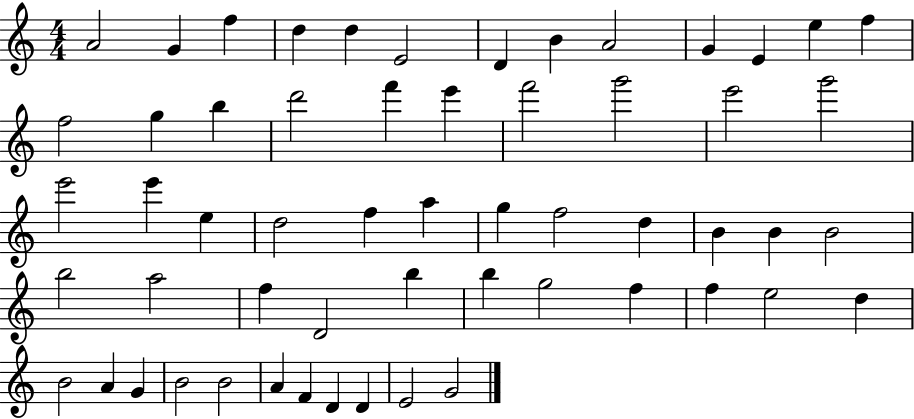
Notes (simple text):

A4/h G4/q F5/q D5/q D5/q E4/h D4/q B4/q A4/h G4/q E4/q E5/q F5/q F5/h G5/q B5/q D6/h F6/q E6/q F6/h G6/h E6/h G6/h E6/h E6/q E5/q D5/h F5/q A5/q G5/q F5/h D5/q B4/q B4/q B4/h B5/h A5/h F5/q D4/h B5/q B5/q G5/h F5/q F5/q E5/h D5/q B4/h A4/q G4/q B4/h B4/h A4/q F4/q D4/q D4/q E4/h G4/h